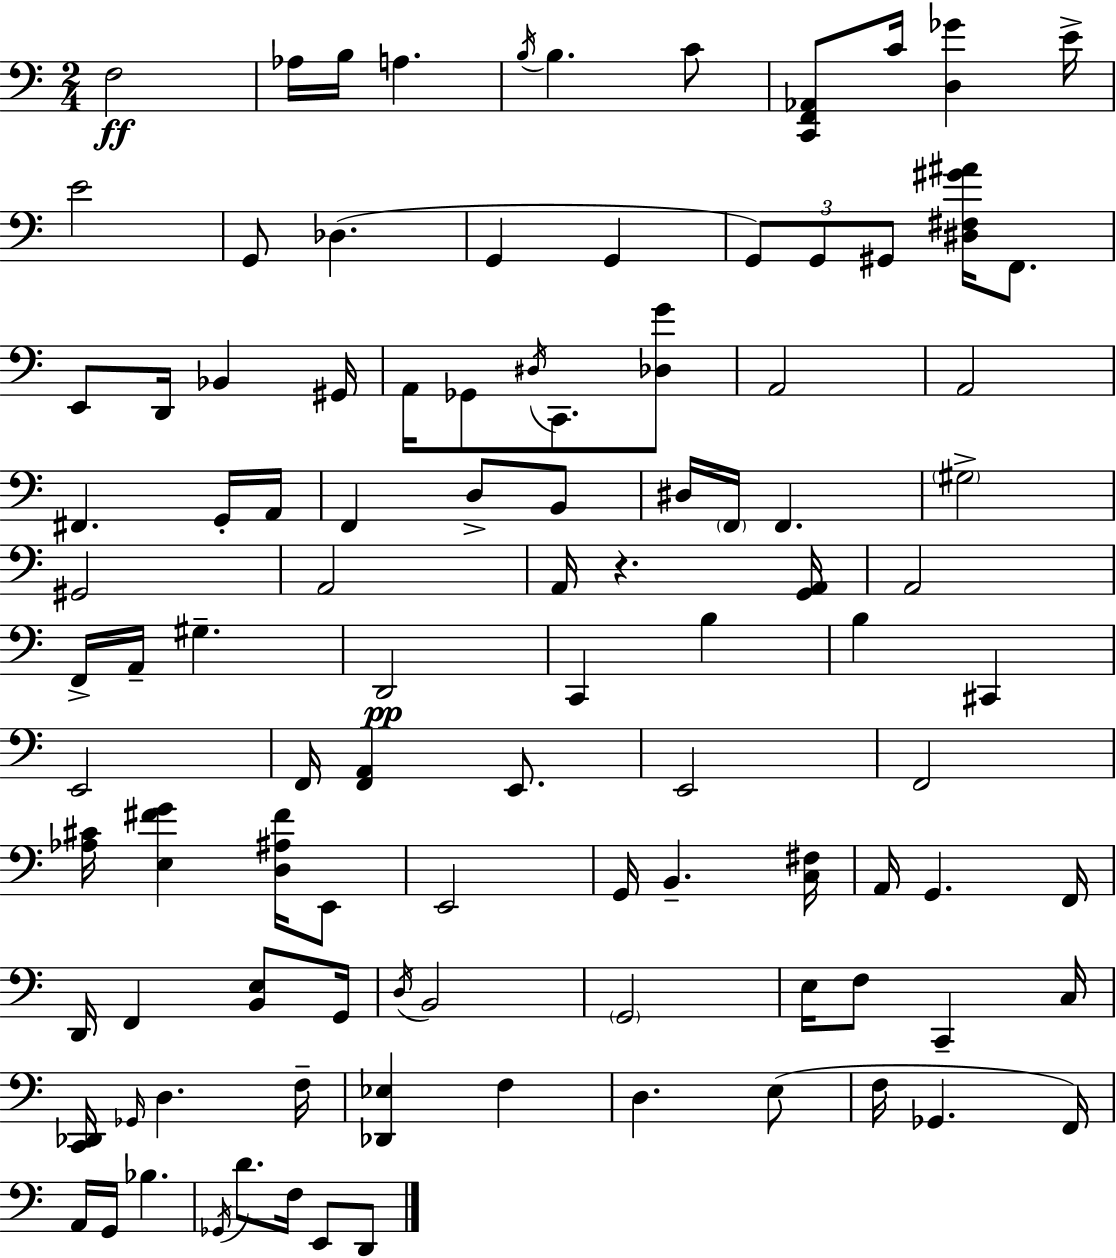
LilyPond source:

{
  \clef bass
  \numericTimeSignature
  \time 2/4
  \key a \minor
  f2\ff | aes16 b16 a4. | \acciaccatura { b16 } b4. c'8 | <c, f, aes,>8 c'16 <d ges'>4 e'16-> | \break e'2 | g,8 des4.( | g,4 g,4 | \tuplet 3/2 { g,8) g,8 gis,8 } <dis fis gis' ais'>16 f,8. | \break e,8 d,16 bes,4 gis,16 | a,16 ges,8 \acciaccatura { dis16 } c,8. <des g'>8 | a,2 | a,2 | \break fis,4. g,16-. a,16 | f,4 d8-> b,8 | dis16 \parenthesize f,16 f,4. | \parenthesize gis2-> | \break gis,2 | a,2 | a,16 r4. <g, a,>16 | a,2 | \break f,16-> a,16-- gis4.-- | d,2\pp | c,4 b4 | b4 cis,4 | \break e,2 | f,16 <f, a,>4 e,8. | e,2 | f,2 | \break <aes cis'>16 <e fis' g'>4 <d ais fis'>16 e,8 | e,2 | g,16 b,4.-- <c fis>16 | a,16 g,4. f,16 | \break d,16 f,4 <b, e>8 g,16 | \acciaccatura { d16 } b,2 | \parenthesize g,2 | e16 f8 c,4-- c16 | \break <c, des,>16 \grace { ges,16 } d4. f16-- | <des, ees>4 f4 | d4. e8( | f16 ges,4. f,16) | \break a,16 g,16 bes4. | \acciaccatura { ges,16 } d'8. f16 e,8 d,8 | \bar "|."
}